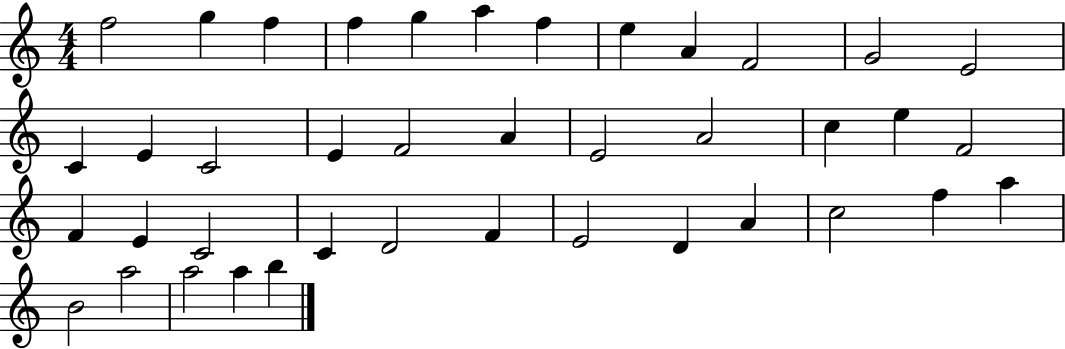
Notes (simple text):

F5/h G5/q F5/q F5/q G5/q A5/q F5/q E5/q A4/q F4/h G4/h E4/h C4/q E4/q C4/h E4/q F4/h A4/q E4/h A4/h C5/q E5/q F4/h F4/q E4/q C4/h C4/q D4/h F4/q E4/h D4/q A4/q C5/h F5/q A5/q B4/h A5/h A5/h A5/q B5/q